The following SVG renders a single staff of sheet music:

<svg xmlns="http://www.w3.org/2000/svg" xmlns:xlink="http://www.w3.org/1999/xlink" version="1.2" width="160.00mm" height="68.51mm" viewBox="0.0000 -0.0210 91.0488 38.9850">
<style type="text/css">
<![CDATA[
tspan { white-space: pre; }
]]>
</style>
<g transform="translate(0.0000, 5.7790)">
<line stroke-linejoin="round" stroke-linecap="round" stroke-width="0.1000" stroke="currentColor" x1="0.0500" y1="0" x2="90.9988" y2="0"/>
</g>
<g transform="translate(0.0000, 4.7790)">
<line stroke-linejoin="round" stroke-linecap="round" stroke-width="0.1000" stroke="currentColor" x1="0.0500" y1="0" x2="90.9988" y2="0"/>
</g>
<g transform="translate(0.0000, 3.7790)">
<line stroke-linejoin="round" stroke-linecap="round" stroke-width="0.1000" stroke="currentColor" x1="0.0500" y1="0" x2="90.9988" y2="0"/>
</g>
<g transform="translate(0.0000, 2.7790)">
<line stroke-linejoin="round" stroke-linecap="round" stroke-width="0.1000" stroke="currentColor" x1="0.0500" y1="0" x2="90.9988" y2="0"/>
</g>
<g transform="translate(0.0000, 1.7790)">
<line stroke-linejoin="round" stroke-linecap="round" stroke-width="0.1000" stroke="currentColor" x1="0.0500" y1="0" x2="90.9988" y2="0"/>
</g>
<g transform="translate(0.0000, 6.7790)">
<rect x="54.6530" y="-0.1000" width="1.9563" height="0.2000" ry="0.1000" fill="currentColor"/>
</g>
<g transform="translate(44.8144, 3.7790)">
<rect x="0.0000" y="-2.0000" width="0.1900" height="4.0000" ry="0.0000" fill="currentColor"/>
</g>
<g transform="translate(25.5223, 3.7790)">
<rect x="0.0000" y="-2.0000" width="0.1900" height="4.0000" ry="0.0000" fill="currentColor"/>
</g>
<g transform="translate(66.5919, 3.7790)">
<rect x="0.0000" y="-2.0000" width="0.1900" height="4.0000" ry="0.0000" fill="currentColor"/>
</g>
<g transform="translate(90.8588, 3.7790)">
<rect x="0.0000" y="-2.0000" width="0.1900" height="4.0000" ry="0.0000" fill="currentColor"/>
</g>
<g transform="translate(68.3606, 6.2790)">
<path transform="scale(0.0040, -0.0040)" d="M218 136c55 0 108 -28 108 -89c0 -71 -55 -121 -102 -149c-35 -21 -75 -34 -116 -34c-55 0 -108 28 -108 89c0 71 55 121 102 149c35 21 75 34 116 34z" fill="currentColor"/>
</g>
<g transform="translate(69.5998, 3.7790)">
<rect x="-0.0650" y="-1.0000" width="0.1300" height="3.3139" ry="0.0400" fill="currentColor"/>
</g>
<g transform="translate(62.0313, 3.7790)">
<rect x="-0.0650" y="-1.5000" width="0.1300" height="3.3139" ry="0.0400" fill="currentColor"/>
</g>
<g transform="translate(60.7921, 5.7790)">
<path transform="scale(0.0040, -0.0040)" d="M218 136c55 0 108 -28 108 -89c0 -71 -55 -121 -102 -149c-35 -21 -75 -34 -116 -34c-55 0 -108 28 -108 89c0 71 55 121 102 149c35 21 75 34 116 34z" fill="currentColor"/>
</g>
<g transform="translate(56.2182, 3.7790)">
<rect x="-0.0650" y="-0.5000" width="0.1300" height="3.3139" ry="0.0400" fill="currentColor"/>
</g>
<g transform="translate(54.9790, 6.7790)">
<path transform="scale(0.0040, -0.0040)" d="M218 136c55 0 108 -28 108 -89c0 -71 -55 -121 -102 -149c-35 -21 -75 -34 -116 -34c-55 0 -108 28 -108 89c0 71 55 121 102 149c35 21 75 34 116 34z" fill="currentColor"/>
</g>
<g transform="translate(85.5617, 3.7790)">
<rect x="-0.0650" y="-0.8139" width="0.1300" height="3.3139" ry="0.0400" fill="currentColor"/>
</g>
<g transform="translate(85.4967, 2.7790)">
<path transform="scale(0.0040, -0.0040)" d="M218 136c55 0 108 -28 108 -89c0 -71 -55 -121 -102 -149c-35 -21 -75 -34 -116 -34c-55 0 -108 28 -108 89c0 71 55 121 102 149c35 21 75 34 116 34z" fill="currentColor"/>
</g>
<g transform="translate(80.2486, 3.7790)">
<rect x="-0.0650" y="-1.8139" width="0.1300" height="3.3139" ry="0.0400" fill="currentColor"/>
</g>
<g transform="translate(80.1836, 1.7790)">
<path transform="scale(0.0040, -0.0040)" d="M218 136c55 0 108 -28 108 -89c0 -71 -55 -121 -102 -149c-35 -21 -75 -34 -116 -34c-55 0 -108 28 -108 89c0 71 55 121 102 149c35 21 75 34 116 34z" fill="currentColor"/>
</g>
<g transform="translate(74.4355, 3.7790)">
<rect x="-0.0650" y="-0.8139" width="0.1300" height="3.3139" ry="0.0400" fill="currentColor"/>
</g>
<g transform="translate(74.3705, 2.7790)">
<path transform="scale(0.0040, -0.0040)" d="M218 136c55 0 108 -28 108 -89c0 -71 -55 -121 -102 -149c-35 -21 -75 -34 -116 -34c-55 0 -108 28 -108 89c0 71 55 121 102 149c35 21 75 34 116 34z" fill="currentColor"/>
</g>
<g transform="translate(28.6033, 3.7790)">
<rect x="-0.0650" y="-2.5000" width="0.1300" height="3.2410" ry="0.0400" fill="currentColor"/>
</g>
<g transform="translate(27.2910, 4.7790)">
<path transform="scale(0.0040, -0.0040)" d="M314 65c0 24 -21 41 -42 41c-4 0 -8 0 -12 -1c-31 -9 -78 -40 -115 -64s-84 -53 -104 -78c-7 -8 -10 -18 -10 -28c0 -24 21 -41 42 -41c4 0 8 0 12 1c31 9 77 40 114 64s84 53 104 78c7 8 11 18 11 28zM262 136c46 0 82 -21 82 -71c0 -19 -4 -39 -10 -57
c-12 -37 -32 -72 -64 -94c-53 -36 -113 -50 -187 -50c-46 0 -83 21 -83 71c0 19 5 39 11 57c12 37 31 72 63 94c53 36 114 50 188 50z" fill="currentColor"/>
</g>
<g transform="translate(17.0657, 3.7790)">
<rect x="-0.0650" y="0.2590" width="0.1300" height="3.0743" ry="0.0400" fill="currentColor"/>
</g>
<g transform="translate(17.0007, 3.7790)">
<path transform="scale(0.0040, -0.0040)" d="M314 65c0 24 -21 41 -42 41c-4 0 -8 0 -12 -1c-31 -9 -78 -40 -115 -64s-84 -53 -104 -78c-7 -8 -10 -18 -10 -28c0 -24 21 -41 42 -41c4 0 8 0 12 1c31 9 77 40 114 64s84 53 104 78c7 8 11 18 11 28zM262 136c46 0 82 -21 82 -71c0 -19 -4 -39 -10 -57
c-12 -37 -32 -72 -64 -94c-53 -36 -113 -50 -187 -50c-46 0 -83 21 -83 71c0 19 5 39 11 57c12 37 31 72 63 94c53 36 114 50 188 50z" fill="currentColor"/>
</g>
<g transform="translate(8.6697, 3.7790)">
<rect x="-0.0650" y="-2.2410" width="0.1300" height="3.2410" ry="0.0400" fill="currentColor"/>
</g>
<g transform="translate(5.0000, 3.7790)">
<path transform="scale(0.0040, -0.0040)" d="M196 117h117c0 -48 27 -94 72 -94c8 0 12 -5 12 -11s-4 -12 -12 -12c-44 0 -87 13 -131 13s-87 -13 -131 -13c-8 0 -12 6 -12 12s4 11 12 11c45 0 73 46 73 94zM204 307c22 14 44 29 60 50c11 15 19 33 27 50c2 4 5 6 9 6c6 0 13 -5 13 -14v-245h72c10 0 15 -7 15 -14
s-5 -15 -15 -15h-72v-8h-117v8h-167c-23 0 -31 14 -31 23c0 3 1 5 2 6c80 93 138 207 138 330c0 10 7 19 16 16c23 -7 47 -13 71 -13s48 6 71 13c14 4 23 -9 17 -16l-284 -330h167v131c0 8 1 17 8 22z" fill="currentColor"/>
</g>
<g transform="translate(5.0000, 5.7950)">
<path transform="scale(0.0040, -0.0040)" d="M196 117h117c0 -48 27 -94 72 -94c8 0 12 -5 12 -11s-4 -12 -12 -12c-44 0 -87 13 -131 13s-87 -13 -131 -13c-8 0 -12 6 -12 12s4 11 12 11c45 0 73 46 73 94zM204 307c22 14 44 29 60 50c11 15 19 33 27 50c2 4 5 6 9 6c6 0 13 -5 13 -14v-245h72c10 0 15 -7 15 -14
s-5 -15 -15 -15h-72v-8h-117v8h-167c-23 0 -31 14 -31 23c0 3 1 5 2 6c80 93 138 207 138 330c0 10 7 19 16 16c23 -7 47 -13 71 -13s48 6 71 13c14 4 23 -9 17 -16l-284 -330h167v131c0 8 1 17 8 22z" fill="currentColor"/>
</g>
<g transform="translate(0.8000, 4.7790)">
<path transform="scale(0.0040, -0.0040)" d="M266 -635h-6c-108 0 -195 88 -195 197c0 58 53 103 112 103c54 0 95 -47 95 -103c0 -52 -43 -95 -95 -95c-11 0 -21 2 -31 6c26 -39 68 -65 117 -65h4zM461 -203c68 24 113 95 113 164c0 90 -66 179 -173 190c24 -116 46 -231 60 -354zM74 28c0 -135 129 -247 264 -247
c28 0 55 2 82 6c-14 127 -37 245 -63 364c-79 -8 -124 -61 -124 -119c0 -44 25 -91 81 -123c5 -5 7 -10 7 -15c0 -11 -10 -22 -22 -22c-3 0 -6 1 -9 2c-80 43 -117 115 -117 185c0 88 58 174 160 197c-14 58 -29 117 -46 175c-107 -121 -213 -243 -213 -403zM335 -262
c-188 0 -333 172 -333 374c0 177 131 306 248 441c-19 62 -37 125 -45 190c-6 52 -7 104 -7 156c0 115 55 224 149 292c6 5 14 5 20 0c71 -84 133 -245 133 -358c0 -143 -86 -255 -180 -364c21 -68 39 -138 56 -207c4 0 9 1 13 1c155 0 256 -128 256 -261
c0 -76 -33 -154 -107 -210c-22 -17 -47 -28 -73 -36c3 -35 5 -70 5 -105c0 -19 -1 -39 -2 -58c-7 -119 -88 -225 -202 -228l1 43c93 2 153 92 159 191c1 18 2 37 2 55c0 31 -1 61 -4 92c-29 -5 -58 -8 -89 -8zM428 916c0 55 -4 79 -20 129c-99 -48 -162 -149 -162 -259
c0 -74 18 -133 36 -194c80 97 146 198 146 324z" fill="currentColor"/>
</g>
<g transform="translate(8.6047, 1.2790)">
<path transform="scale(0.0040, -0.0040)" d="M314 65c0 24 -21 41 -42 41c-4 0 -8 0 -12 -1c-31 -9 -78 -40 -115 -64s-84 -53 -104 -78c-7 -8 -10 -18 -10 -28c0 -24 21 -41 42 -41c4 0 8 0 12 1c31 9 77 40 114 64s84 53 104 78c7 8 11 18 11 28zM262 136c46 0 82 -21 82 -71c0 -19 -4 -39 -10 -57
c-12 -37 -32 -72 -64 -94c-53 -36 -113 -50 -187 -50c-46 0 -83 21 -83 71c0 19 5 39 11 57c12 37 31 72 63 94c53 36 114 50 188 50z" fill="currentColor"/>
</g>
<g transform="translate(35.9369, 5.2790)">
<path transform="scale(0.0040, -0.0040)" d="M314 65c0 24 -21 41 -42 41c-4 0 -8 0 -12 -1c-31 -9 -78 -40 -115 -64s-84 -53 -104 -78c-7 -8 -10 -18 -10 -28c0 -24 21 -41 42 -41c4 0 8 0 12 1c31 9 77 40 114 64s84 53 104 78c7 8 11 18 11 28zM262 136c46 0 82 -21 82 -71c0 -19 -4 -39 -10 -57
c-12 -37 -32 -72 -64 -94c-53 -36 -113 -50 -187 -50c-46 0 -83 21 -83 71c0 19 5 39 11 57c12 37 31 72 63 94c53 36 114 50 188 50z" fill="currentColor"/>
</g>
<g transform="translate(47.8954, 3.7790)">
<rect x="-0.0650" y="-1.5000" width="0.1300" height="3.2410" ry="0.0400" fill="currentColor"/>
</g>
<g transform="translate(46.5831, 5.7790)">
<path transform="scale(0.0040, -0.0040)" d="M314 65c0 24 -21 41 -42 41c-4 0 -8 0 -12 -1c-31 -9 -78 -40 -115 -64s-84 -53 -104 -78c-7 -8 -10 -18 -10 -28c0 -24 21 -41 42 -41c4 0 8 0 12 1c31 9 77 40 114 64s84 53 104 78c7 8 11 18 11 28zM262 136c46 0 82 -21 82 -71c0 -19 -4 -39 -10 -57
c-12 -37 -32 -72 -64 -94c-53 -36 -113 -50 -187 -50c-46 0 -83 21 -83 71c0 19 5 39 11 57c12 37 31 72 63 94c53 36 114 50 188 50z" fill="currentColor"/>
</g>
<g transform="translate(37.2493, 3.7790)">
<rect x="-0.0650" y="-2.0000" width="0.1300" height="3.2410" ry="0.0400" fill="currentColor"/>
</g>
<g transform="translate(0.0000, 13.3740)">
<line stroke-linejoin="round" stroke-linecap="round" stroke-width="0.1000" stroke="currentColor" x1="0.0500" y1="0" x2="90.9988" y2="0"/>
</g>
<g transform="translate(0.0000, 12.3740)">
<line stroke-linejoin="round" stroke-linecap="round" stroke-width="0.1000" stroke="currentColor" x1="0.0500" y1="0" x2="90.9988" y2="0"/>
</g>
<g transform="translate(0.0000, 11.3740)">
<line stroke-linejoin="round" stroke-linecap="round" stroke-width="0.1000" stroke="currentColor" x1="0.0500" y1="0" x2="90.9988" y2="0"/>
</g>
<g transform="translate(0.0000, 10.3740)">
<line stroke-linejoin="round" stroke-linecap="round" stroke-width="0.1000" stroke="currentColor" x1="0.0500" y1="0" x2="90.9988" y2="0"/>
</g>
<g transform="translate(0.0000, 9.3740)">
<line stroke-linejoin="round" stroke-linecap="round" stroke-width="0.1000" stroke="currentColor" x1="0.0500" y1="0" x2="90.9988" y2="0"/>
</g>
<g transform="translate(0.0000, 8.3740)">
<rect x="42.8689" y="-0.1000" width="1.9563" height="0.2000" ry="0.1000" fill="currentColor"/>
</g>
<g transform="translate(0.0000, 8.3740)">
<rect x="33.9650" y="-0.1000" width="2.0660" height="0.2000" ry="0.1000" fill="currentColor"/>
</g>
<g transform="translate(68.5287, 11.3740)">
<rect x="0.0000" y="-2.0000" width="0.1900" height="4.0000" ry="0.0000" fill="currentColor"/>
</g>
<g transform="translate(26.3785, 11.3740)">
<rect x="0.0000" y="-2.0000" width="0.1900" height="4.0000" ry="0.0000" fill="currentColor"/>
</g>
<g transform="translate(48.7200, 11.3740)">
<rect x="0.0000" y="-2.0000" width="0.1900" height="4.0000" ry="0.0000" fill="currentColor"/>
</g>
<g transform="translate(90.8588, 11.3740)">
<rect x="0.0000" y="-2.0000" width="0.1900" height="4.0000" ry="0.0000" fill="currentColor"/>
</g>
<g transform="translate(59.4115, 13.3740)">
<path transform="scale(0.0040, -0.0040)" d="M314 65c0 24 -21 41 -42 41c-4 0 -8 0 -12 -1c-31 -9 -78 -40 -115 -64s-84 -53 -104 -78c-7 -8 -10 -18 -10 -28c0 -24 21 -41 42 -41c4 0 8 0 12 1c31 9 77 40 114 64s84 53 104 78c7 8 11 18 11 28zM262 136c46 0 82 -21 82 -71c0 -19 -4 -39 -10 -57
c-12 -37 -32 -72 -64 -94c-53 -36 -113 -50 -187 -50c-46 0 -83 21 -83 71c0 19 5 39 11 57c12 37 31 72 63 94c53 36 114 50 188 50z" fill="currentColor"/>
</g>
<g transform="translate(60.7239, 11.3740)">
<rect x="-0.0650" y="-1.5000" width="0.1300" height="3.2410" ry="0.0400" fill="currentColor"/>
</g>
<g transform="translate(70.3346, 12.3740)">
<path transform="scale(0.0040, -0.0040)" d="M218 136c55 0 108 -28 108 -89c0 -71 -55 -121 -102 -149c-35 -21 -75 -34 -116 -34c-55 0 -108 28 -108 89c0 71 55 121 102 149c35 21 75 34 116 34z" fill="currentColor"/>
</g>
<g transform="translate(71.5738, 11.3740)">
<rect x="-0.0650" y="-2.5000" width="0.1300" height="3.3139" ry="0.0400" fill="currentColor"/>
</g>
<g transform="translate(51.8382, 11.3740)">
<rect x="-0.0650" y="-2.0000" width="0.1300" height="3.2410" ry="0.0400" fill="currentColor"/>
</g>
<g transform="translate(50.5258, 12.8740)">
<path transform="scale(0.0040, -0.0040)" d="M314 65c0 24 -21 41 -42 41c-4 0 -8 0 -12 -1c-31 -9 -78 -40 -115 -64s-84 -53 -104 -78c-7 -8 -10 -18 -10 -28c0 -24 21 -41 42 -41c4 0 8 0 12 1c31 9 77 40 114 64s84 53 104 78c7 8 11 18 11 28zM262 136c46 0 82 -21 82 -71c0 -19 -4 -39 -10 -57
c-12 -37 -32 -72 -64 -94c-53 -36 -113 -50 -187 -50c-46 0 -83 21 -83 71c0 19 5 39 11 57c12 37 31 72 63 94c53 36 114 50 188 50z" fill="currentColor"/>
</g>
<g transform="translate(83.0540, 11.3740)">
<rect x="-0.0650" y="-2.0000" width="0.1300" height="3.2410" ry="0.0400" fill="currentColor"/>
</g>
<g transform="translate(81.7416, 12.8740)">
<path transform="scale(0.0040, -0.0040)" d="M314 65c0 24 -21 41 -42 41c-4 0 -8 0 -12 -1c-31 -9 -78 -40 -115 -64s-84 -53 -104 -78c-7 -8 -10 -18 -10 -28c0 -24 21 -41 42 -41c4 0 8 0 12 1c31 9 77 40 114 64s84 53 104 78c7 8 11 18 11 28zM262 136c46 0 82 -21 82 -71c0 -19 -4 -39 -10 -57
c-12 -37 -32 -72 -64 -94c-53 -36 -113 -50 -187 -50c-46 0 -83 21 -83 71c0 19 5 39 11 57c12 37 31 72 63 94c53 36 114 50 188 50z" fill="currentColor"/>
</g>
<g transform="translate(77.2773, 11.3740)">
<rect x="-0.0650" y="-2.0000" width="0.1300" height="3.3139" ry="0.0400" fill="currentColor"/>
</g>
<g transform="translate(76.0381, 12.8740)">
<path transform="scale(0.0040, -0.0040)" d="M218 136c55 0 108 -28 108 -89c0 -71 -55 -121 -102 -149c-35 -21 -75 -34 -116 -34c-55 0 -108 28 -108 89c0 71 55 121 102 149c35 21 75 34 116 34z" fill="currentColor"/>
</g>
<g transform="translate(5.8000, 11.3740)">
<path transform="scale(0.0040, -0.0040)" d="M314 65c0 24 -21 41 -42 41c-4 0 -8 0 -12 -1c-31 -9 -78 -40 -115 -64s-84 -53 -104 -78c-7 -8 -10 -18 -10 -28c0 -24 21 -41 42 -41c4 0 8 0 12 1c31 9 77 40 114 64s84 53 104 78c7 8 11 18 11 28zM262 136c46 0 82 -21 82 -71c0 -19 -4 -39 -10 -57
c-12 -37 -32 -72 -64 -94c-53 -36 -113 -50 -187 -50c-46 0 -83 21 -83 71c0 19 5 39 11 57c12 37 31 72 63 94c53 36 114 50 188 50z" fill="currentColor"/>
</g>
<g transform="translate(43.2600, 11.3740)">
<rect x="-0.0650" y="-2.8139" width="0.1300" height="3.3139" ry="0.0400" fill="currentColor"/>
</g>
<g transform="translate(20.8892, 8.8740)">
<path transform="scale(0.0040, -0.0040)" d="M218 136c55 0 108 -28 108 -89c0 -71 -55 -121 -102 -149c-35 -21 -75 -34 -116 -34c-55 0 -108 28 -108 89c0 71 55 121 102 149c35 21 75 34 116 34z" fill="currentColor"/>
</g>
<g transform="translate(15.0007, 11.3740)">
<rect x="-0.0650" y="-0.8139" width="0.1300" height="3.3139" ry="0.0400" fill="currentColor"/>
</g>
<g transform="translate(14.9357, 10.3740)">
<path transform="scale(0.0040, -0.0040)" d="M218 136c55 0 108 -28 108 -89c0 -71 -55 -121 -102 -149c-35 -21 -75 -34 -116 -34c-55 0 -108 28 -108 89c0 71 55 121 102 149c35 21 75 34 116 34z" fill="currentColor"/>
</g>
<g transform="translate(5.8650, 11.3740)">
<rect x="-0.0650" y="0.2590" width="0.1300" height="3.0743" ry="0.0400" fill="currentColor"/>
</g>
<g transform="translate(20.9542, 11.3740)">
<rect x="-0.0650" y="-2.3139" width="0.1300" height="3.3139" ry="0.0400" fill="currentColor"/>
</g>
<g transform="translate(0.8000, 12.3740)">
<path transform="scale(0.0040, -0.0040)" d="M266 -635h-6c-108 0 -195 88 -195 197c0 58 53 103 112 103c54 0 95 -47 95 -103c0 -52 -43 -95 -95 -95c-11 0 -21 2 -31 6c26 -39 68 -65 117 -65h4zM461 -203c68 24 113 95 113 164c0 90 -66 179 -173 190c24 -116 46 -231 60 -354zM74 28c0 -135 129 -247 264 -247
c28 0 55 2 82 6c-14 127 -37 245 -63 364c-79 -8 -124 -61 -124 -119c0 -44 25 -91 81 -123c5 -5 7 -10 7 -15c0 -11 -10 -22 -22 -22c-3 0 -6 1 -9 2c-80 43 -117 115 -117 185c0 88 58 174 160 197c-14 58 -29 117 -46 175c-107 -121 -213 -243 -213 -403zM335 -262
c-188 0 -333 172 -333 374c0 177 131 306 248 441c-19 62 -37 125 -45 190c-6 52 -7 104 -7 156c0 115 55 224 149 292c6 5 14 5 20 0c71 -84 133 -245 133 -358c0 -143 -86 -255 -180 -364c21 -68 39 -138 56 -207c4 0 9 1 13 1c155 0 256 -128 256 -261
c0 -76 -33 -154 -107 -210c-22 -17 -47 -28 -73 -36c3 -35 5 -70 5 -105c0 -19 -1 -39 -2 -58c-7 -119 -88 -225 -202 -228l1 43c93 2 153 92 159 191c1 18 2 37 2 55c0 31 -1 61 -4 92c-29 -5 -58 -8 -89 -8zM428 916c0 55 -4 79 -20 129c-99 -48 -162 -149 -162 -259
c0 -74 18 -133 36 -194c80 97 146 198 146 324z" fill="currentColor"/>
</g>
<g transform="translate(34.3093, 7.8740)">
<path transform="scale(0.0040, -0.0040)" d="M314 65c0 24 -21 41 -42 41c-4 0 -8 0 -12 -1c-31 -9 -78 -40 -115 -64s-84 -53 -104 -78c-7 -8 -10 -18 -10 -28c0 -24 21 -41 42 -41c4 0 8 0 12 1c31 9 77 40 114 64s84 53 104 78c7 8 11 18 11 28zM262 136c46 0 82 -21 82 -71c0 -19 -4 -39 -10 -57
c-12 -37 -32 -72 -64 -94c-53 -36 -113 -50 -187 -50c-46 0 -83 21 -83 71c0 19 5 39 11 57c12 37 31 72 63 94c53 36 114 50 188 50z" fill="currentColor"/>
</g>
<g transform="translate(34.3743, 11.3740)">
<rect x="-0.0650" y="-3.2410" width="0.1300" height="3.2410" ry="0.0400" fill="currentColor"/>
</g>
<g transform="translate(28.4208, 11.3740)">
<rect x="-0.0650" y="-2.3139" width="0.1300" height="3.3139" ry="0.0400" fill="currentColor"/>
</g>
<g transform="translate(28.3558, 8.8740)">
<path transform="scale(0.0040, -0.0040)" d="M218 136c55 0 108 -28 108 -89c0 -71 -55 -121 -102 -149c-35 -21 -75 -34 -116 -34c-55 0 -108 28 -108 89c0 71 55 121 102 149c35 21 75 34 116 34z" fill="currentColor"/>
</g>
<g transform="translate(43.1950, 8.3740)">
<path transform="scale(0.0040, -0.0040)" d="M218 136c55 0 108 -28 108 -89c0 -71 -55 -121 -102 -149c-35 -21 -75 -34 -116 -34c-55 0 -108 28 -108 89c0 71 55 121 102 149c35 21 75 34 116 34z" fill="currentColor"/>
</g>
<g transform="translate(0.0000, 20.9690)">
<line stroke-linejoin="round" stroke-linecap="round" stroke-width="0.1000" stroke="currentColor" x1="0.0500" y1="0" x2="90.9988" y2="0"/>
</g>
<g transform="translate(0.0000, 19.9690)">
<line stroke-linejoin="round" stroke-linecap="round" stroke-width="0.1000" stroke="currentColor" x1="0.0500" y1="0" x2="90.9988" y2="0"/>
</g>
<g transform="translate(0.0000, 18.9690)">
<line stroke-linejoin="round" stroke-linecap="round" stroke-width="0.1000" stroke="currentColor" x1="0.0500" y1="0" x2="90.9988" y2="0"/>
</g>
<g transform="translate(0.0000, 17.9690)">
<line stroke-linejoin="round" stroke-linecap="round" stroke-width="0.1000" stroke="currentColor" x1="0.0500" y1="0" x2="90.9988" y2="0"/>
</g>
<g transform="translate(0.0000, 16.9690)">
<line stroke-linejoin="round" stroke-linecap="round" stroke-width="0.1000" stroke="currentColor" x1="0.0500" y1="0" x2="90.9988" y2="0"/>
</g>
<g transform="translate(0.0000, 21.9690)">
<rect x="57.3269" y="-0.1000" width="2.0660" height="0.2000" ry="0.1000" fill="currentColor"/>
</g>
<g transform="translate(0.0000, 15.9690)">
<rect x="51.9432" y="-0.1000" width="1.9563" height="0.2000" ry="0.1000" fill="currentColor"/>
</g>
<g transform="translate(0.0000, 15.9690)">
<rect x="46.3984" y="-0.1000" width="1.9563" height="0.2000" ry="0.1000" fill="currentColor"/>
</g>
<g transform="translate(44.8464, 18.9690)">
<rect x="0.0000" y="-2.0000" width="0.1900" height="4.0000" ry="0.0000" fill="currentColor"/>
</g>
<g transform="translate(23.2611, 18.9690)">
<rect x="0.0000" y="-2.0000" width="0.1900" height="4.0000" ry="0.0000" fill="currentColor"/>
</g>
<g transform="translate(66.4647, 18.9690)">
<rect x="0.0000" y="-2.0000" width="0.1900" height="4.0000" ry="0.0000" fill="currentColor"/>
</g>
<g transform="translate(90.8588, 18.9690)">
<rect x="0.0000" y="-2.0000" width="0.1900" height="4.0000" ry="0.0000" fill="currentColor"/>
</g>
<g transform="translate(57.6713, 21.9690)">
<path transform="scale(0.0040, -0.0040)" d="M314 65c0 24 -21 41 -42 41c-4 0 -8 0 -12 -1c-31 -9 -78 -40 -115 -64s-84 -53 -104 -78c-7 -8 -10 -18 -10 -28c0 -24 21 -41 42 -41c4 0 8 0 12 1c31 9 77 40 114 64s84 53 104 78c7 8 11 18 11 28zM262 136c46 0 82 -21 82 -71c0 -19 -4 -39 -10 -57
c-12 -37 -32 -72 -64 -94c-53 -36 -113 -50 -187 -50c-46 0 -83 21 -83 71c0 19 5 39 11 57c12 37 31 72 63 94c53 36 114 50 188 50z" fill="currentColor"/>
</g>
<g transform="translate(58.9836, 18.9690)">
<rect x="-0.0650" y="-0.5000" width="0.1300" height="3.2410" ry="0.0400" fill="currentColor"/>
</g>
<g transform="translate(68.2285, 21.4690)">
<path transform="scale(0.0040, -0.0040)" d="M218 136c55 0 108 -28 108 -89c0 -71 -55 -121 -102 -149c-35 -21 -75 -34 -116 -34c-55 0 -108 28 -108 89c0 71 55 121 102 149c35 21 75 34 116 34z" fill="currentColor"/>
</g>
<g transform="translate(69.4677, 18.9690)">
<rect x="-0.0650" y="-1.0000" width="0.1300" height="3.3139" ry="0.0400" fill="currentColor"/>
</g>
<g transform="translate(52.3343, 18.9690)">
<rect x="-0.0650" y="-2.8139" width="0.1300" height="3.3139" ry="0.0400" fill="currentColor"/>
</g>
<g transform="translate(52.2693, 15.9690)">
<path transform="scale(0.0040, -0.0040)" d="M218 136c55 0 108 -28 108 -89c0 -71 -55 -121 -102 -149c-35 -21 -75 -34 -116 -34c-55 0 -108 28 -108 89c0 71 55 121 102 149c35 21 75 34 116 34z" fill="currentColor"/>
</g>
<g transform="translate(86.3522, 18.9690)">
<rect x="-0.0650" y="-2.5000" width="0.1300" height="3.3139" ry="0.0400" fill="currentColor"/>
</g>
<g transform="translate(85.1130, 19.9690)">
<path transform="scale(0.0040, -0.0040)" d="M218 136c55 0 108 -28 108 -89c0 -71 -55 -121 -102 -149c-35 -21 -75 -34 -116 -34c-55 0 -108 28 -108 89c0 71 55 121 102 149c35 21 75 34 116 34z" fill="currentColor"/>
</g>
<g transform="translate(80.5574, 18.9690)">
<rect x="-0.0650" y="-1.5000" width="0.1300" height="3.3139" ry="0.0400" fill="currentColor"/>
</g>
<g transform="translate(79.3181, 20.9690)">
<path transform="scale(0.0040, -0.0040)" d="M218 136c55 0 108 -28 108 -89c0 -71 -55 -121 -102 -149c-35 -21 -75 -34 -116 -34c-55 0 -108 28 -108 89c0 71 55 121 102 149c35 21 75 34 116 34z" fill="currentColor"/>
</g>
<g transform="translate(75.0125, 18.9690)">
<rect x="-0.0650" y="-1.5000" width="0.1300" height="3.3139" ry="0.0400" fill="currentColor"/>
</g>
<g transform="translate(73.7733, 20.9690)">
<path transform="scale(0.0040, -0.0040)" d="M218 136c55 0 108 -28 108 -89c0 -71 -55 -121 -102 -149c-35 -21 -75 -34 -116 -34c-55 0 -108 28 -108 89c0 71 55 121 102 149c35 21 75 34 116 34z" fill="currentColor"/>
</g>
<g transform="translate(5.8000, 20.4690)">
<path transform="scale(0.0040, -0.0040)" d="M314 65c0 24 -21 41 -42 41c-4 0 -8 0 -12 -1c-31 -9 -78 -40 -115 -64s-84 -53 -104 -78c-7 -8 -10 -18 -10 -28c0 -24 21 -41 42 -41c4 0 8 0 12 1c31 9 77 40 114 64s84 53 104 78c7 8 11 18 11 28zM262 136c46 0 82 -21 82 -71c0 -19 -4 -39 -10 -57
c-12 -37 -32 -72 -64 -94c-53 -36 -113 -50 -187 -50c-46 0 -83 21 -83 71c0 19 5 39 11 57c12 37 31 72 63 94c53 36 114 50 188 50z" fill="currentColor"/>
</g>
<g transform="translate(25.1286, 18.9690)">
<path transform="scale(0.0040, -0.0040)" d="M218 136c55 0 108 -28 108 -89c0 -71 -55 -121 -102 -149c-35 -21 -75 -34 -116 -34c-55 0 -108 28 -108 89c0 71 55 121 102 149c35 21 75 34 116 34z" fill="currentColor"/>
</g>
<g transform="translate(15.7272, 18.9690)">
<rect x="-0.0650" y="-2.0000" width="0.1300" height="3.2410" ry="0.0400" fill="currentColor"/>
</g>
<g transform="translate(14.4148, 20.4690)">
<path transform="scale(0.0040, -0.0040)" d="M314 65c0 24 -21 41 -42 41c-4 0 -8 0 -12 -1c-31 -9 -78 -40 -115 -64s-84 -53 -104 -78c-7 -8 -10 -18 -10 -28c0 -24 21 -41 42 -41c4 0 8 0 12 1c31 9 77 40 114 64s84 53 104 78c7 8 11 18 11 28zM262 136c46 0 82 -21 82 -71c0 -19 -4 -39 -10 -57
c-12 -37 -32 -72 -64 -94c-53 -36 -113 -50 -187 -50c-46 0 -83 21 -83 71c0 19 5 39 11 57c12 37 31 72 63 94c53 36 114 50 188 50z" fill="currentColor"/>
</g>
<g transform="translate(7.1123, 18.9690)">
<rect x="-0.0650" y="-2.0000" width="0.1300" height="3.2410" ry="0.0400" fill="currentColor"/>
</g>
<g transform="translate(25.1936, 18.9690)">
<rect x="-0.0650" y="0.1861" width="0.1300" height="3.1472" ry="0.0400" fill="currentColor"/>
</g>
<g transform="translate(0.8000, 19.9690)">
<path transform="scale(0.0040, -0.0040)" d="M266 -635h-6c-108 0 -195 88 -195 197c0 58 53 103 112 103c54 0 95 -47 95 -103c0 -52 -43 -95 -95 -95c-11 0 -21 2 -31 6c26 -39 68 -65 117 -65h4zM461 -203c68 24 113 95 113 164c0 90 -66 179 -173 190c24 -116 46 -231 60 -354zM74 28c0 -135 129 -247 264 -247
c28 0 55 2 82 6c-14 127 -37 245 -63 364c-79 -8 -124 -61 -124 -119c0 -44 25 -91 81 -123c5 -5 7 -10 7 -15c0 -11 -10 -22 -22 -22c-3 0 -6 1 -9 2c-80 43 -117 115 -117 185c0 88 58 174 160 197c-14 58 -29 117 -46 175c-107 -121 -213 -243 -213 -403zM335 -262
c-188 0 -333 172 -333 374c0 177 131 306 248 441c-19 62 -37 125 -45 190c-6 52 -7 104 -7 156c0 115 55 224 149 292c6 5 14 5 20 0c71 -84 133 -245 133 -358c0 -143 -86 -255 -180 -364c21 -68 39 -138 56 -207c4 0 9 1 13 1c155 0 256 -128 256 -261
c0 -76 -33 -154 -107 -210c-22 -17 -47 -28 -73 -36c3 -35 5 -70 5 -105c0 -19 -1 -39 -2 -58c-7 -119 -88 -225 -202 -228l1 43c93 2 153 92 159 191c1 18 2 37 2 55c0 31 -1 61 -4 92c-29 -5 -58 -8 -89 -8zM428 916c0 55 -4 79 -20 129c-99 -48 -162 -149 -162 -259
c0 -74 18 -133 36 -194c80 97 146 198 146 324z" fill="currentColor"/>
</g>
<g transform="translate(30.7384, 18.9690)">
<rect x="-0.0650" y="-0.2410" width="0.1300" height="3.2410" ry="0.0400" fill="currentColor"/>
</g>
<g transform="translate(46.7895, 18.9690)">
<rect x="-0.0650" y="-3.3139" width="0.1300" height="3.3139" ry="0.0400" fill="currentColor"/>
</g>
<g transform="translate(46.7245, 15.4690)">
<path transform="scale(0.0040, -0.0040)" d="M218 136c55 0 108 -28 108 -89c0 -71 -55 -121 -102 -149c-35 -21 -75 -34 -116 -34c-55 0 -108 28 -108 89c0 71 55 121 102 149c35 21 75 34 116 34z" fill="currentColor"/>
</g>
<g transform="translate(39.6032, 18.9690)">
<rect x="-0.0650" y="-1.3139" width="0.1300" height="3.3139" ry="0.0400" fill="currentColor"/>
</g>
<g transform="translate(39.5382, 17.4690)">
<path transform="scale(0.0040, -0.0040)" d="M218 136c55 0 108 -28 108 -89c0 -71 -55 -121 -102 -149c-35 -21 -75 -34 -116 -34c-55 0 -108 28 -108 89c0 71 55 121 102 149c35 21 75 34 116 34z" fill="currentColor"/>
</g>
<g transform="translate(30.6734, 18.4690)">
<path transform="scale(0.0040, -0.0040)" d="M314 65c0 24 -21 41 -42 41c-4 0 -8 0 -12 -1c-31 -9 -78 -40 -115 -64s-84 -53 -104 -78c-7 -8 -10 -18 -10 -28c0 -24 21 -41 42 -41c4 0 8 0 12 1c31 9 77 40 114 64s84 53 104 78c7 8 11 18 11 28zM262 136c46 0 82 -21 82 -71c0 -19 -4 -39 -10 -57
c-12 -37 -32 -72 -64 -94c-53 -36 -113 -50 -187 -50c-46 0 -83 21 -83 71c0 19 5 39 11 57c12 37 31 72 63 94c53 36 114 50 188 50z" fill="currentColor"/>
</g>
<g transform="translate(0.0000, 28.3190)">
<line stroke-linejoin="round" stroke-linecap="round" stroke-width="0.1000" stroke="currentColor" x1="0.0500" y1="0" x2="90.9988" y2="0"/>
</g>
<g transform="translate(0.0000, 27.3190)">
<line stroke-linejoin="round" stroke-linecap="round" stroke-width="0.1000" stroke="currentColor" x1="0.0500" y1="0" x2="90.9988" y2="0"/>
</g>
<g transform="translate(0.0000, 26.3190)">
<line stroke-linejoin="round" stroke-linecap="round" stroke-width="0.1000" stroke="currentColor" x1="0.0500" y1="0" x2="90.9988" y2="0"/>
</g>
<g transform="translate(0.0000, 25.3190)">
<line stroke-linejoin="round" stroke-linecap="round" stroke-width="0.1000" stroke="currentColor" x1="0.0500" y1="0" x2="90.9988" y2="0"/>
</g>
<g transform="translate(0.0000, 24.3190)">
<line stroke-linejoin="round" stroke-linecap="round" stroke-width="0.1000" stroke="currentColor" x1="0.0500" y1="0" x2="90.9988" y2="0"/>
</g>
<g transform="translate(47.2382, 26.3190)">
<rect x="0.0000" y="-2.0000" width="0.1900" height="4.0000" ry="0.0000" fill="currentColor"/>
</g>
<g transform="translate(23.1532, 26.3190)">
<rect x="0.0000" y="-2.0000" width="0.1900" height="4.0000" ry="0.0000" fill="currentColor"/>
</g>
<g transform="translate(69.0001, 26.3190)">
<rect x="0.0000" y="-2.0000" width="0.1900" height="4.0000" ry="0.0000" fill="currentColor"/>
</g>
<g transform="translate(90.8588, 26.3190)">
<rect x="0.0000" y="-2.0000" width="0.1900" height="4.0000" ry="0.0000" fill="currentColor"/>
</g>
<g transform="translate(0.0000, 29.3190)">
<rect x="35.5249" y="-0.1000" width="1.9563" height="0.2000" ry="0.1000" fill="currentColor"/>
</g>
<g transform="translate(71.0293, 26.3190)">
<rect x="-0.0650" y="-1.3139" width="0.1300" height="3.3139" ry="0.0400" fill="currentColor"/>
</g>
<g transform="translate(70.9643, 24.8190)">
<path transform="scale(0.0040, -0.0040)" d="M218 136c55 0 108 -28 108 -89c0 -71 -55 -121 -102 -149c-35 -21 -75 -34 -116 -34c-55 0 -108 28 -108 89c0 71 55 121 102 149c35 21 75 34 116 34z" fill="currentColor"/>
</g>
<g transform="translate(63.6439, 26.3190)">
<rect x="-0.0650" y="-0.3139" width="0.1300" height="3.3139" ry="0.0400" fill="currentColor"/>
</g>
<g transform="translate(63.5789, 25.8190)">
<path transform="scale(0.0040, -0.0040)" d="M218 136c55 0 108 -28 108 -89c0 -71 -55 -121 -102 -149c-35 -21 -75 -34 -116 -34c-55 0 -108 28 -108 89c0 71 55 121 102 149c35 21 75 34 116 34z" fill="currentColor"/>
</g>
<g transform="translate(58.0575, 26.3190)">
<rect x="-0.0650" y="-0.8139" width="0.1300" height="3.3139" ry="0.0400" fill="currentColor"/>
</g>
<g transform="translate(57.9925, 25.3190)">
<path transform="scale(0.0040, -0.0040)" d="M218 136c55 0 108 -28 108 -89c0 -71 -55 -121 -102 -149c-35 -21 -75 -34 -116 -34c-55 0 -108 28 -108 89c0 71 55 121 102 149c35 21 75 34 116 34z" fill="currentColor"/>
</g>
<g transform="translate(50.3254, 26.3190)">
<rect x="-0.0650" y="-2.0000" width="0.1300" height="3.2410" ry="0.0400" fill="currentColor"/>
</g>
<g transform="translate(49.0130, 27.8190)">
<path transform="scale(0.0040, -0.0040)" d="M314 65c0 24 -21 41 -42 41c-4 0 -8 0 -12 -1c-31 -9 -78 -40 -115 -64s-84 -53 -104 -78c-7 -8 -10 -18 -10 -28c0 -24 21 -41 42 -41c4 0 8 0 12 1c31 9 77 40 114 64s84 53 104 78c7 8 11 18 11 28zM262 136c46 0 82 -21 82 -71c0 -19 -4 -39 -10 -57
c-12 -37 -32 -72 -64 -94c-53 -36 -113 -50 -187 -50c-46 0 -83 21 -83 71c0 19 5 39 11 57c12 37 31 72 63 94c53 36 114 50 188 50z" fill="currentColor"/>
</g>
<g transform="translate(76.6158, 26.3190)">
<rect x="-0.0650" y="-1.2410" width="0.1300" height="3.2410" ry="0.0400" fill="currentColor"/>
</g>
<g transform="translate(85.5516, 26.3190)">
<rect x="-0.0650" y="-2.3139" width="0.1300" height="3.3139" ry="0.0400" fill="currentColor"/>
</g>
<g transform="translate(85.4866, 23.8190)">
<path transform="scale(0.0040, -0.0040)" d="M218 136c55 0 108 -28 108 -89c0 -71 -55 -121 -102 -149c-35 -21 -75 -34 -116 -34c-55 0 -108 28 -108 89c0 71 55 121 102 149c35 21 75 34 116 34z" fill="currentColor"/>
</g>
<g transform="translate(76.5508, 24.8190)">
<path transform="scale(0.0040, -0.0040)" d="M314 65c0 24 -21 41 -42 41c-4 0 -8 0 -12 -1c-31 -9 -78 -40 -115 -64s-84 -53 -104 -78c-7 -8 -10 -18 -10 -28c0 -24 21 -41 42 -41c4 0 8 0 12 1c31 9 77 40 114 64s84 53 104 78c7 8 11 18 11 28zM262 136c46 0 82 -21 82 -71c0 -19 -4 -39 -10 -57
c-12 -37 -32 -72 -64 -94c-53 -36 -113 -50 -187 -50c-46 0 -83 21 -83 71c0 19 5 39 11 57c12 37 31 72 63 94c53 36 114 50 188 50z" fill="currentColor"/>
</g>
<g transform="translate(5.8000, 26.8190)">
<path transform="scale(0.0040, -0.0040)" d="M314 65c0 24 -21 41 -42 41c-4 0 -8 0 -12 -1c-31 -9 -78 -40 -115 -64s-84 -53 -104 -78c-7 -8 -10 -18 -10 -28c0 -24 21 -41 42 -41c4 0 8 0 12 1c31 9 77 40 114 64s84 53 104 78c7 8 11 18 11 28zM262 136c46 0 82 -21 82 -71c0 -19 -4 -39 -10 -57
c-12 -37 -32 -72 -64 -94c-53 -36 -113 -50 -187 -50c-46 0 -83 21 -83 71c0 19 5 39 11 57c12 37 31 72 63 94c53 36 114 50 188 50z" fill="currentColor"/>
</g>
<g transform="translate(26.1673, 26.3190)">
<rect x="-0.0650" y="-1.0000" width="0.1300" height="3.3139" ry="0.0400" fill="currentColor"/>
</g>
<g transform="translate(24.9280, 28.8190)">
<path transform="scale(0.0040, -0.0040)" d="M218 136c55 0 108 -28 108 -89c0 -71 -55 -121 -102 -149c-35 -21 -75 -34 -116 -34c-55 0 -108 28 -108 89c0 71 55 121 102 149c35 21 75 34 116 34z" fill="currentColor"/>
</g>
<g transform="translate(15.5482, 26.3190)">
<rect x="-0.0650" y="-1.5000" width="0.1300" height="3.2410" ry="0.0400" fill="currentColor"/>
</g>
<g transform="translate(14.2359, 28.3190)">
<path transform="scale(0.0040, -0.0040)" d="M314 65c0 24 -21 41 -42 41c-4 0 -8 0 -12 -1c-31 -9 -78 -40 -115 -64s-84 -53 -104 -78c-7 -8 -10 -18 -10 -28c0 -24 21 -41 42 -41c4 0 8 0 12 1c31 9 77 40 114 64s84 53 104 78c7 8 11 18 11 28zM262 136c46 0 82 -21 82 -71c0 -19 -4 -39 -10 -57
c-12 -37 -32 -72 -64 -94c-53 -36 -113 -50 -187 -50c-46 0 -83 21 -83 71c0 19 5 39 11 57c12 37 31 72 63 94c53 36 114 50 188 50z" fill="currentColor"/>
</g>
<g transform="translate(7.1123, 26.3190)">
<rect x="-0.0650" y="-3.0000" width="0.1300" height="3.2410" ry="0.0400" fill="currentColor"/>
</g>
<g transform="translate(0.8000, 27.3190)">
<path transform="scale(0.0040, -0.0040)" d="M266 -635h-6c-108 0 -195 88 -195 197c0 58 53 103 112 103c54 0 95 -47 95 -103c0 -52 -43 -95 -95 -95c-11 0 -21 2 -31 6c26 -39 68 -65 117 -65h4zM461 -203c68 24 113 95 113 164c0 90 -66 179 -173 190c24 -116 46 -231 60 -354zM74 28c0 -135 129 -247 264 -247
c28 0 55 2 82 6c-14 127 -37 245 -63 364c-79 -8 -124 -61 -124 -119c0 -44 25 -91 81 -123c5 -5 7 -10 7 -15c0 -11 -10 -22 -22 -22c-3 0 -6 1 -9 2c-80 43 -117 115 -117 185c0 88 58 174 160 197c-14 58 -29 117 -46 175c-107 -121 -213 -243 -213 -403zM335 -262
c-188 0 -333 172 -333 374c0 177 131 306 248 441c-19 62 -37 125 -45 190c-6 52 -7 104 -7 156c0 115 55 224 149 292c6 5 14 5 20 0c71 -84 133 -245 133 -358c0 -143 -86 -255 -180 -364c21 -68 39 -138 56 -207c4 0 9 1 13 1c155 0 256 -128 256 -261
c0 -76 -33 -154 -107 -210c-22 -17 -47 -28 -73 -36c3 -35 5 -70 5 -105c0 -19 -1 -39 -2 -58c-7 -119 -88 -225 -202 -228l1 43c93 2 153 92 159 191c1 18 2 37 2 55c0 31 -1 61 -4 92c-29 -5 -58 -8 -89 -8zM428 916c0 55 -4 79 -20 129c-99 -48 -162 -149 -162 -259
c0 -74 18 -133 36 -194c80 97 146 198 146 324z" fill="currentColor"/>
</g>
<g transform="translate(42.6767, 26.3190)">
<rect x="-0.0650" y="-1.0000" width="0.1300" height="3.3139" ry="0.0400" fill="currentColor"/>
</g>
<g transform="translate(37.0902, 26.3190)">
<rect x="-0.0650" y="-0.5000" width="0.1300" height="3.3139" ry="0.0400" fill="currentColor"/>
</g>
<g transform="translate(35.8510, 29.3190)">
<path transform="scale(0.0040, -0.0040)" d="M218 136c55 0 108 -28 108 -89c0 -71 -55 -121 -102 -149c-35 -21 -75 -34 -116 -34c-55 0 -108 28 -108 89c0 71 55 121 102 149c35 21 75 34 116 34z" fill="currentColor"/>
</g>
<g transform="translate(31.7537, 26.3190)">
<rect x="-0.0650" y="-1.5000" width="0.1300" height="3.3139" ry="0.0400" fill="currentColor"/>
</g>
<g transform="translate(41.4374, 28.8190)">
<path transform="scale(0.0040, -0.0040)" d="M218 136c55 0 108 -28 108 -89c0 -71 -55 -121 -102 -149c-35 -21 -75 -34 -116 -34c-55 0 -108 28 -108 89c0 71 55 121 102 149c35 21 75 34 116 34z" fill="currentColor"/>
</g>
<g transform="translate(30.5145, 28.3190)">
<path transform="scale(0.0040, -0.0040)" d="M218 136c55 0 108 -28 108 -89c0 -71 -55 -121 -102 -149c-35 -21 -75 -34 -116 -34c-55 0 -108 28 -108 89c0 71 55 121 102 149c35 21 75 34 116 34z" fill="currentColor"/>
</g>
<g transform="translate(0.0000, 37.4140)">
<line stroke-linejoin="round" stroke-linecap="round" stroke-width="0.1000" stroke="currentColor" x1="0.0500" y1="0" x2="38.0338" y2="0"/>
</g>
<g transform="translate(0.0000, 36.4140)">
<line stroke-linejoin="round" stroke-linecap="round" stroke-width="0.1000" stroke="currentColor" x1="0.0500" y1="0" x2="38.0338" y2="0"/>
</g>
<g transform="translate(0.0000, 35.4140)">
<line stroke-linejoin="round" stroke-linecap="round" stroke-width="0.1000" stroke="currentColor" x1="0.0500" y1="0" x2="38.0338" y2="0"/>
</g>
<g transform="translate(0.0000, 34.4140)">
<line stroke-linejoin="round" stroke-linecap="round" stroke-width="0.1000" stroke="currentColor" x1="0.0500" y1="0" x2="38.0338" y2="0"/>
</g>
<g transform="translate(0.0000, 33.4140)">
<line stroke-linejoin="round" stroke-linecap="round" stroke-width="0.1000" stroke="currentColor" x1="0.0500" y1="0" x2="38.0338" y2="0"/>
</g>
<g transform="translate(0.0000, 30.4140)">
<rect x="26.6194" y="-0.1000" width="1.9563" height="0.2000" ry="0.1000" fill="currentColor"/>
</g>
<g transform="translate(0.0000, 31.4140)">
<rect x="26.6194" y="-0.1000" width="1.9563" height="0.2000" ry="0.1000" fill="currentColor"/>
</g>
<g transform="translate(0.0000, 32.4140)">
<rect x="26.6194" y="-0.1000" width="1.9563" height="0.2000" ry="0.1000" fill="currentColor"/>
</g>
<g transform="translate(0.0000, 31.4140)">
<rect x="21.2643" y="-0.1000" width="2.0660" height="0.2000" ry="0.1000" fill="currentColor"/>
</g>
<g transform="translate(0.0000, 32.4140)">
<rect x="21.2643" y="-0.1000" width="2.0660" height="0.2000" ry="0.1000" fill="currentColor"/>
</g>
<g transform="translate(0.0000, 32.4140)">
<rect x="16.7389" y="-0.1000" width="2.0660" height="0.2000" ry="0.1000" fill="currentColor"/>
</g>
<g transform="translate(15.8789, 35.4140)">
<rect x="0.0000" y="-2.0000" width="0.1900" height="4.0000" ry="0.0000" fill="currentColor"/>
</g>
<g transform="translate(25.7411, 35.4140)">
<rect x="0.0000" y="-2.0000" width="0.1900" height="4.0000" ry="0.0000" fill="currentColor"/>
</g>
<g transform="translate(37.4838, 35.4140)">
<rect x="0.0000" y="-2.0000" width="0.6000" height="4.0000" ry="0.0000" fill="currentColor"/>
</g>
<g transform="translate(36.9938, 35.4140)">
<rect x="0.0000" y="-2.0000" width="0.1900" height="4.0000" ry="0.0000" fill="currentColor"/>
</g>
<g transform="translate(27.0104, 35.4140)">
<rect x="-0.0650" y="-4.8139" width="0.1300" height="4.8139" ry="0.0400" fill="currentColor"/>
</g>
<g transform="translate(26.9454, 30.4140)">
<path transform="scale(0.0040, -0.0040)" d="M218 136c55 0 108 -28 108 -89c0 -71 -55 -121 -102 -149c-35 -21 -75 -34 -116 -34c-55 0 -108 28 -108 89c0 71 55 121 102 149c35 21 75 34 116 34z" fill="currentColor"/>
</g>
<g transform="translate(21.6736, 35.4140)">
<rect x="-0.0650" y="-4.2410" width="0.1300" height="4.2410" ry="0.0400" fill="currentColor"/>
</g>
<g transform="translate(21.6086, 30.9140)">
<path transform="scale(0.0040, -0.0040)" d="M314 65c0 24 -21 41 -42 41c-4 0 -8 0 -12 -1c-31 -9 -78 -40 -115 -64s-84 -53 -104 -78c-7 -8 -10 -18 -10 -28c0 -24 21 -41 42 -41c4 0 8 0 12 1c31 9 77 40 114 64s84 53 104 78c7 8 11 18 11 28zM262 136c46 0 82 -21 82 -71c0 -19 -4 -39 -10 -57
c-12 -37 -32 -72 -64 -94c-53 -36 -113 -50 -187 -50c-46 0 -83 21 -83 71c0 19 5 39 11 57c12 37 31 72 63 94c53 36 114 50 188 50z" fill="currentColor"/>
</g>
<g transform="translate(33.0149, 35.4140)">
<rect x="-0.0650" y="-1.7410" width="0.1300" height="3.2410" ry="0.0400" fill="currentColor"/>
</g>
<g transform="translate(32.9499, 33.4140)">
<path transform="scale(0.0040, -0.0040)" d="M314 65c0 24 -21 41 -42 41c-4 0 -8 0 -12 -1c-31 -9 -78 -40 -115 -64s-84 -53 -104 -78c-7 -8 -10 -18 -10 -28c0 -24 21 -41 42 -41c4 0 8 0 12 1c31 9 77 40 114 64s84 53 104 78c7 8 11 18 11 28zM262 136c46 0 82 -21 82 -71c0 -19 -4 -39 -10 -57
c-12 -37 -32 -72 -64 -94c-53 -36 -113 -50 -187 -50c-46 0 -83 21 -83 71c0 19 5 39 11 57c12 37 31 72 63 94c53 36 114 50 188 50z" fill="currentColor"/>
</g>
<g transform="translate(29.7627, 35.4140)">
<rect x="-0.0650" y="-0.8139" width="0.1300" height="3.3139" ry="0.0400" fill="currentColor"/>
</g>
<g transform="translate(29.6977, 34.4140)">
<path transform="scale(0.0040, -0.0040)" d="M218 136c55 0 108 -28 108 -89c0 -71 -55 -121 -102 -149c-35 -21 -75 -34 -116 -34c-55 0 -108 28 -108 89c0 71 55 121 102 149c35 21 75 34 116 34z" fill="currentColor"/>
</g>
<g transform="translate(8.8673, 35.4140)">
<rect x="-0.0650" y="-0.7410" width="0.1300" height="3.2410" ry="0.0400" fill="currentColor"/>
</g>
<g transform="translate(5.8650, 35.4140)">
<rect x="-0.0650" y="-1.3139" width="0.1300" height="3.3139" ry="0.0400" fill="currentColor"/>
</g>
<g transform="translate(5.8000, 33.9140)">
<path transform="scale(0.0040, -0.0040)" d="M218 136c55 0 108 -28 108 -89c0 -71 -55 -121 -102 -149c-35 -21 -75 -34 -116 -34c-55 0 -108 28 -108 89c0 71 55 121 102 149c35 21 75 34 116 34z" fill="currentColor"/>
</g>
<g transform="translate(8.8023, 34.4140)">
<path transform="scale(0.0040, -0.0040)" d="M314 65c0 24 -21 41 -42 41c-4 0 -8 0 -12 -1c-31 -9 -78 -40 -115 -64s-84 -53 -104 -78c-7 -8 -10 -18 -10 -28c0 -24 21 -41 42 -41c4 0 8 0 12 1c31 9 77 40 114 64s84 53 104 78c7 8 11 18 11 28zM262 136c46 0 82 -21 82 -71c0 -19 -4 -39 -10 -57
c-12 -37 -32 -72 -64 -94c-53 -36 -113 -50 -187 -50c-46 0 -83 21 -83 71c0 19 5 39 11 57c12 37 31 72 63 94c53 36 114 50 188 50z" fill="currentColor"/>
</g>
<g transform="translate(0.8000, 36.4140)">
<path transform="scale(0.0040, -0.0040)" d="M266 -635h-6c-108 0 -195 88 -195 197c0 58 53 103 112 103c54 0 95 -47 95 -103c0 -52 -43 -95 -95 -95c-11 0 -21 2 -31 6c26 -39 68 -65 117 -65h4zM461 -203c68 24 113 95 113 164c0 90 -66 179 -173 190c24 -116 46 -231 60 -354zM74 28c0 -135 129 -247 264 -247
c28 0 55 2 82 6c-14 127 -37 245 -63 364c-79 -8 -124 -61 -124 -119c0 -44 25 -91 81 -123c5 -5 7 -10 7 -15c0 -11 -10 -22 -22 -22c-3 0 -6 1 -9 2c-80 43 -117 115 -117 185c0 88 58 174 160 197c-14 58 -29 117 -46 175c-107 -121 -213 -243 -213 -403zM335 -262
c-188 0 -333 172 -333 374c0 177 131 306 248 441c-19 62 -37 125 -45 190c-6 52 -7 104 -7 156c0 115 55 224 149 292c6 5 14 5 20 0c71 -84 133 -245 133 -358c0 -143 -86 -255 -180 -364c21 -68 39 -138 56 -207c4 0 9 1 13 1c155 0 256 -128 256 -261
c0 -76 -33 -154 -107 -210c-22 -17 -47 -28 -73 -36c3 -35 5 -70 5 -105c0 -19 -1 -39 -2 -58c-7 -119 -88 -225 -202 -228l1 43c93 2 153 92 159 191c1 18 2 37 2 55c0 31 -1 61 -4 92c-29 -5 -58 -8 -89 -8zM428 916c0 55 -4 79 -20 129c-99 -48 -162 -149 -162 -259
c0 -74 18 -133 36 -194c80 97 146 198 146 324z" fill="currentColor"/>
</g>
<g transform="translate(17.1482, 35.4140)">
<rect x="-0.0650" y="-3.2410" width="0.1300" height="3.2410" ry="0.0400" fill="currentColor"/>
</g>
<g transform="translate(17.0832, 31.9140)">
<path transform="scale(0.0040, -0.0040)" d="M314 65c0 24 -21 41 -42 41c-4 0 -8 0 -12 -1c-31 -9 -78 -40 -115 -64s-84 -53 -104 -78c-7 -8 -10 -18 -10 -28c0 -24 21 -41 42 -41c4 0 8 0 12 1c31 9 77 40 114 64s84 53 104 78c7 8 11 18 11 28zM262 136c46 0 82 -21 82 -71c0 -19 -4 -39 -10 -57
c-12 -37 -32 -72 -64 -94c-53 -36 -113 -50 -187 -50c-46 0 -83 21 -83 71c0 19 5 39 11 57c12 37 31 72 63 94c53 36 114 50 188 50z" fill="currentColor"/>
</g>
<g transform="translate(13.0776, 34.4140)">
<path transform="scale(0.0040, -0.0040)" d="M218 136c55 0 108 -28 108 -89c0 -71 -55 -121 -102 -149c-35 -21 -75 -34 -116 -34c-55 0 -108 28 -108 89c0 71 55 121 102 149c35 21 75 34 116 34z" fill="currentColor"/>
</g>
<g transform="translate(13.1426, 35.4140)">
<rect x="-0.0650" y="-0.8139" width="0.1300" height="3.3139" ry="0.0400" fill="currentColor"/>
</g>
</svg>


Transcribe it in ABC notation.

X:1
T:
M:4/4
L:1/8
K:C
g4 B4 | G4 F4 | E4 C2 E2 | D2 d2 f2 d2 |
B4 d2 g2 | g2 b4 a2 | F4 E4 | G2 F2 F4 |
F4 F4 | B2 c4 e2 | b2 a2 C4 | D2 E2 E2 G2 |
A4 E4 | D2 E2 C2 D2 | F4 d2 c2 | e2 e4 g2 |
e2 d4 d2 | b4 d'4 | e'2 d2 f4 |]